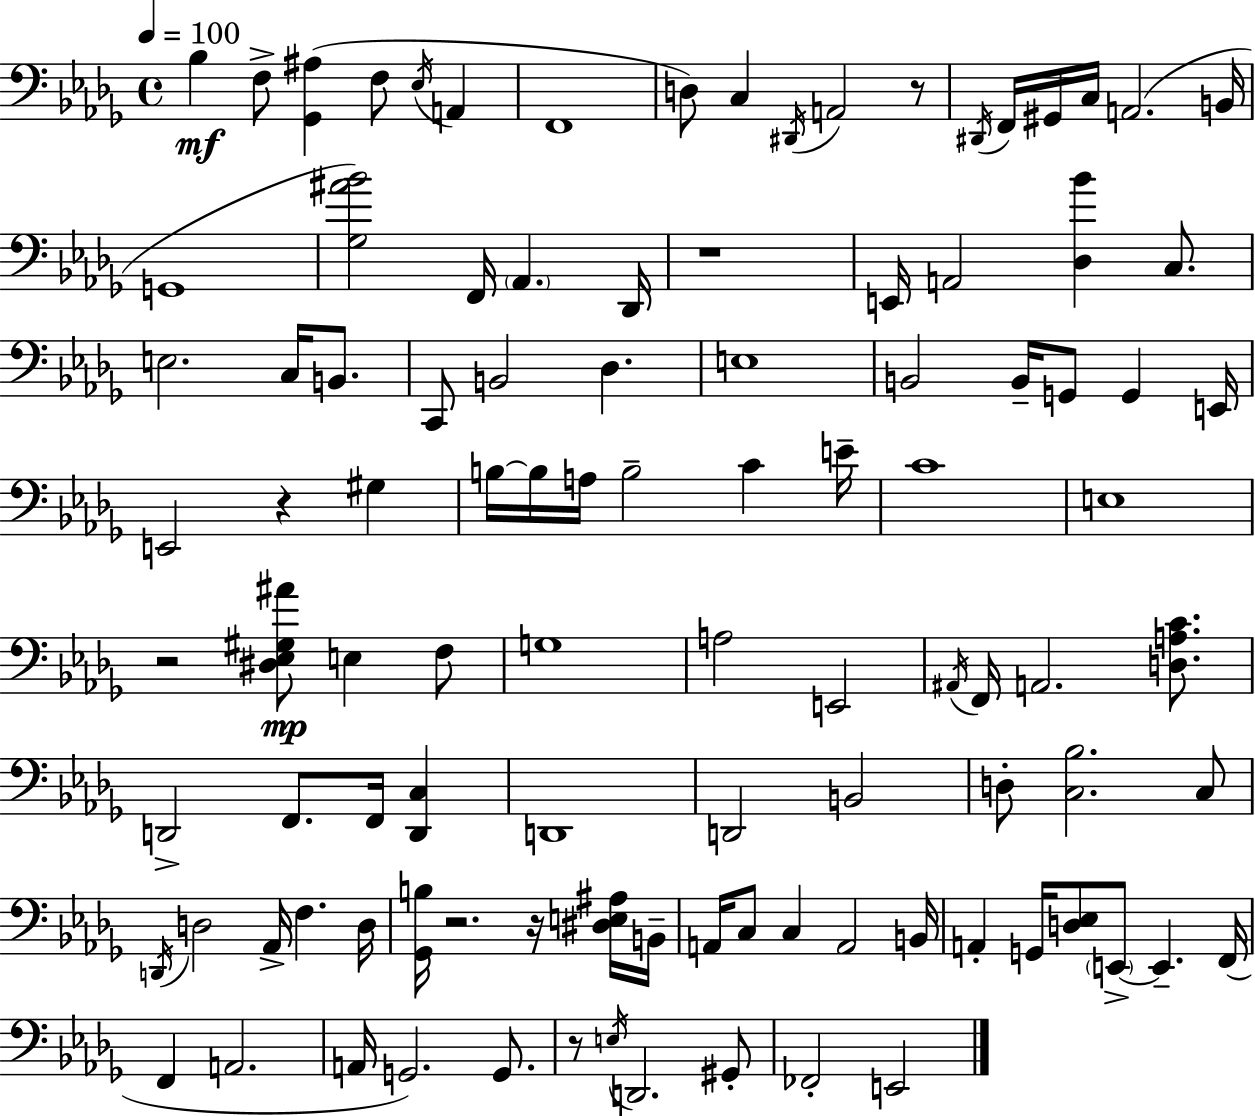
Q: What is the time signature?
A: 4/4